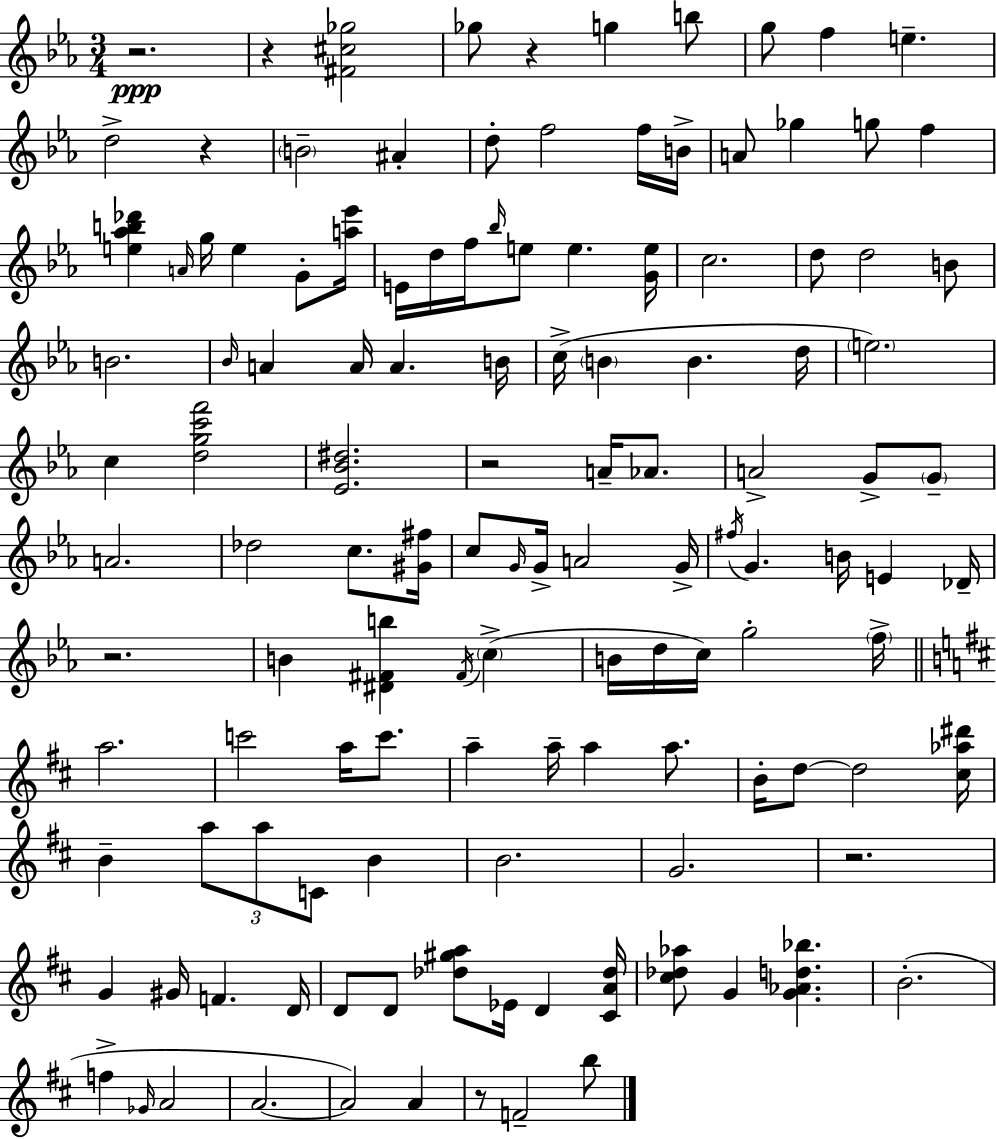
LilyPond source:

{
  \clef treble
  \numericTimeSignature
  \time 3/4
  \key ees \major
  r2.\ppp | r4 <fis' cis'' ges''>2 | ges''8 r4 g''4 b''8 | g''8 f''4 e''4.-- | \break d''2-> r4 | \parenthesize b'2-- ais'4-. | d''8-. f''2 f''16 b'16-> | a'8 ges''4 g''8 f''4 | \break <e'' aes'' b'' des'''>4 \grace { a'16 } g''16 e''4 g'8-. <a'' ees'''>16 | e'16 d''16 f''16 \grace { bes''16 } e''8 e''4. <g' e''>16 | c''2. | d''8 d''2 b'8 | \break b'2. | \grace { bes'16 } a'4 a'16 a'4. b'16 | c''16->( \parenthesize b'4 b'4. d''16 | \parenthesize e''2.) | \break c''4 <d'' g'' c''' f'''>2 | <ees' bes' dis''>2. | r2 a'16-- aes'8. | a'2-> g'8-> \parenthesize g'8-- | \break a'2. | des''2 c''8. <gis' fis''>16 | c''8 \grace { g'16 } g'16-> a'2 g'16-> | \acciaccatura { fis''16 } g'4. b'16 e'4 des'16-- | \break r2. | b'4 <dis' fis' b''>4 \acciaccatura { fis'16 } \parenthesize c''4->( | b'16 d''16 c''16) g''2-. \parenthesize f''16-> | \bar "||" \break \key d \major a''2. | c'''2 a''16 c'''8. | a''4-- a''16-- a''4 a''8. | b'16-. d''8~ d''2 <cis'' aes'' dis'''>16 | \break b'4-- \tuplet 3/2 { a''8 a''8 c'8 } b'4 | b'2. | g'2. | r2. | \break g'4 gis'16 f'4. d'16 | d'8 d'8 <des'' gis'' a''>8 ees'16 d'4 <cis' a' des''>16 | <cis'' des'' aes''>8 g'4 <g' aes' d'' bes''>4. | b'2.-.( | \break f''4-> \grace { ges'16 } a'2 | a'2.~ | a'2) a'4 | r8 f'2-- b''8 | \break \bar "|."
}